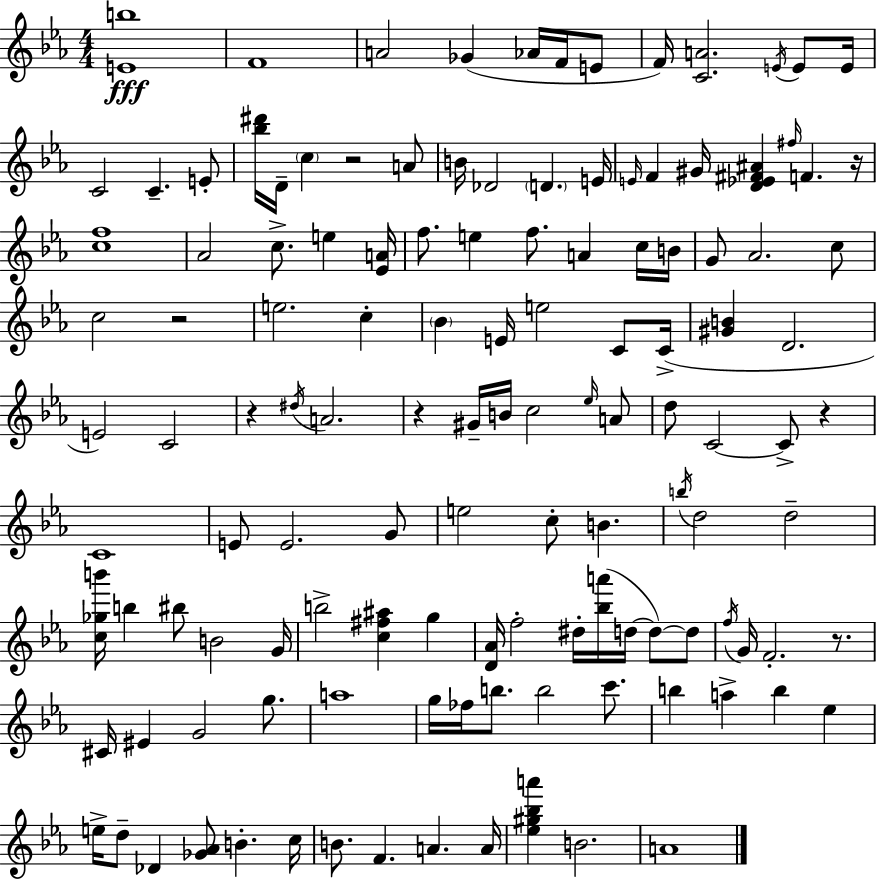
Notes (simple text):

[E4,B5]/w F4/w A4/h Gb4/q Ab4/s F4/s E4/e F4/s [C4,A4]/h. {E4/s} E4/e E4/s C4/h C4/q. E4/e [Bb5,D#6]/s D4/s C5/q R/h A4/e B4/s Db4/h D4/q. E4/s {E4/s} F4/q G#4/s [D4,Eb4,F#4,A#4]/q {F#5/s} F4/q. R/s [C5,F5]/w Ab4/h C5/e. E5/q [Eb4,A4]/s F5/e. E5/q F5/e. A4/q C5/s B4/s G4/e Ab4/h. C5/e C5/h R/h E5/h. C5/q Bb4/q E4/s E5/h C4/e C4/s [G#4,B4]/q D4/h. E4/h C4/h R/q {D#5/s} A4/h. R/q G#4/s B4/s C5/h {Eb5/s} A4/e D5/e C4/h C4/e R/q C4/w E4/e E4/h. G4/e E5/h C5/e B4/q. {B5/s} D5/h D5/h [C5,Gb5,B6]/s B5/q B#5/e B4/h G4/s B5/h [C5,F#5,A#5]/q G5/q [D4,Ab4]/s F5/h D#5/s [Bb5,A6]/s D5/s D5/e D5/e {F5/s} G4/s F4/h. R/e. C#4/s E#4/q G4/h G5/e. A5/w G5/s Fb5/s B5/e. B5/h C6/e. B5/q A5/q B5/q Eb5/q E5/s D5/e Db4/q [Gb4,Ab4]/e B4/q. C5/s B4/e. F4/q. A4/q. A4/s [Eb5,G#5,Bb5,A6]/q B4/h. A4/w